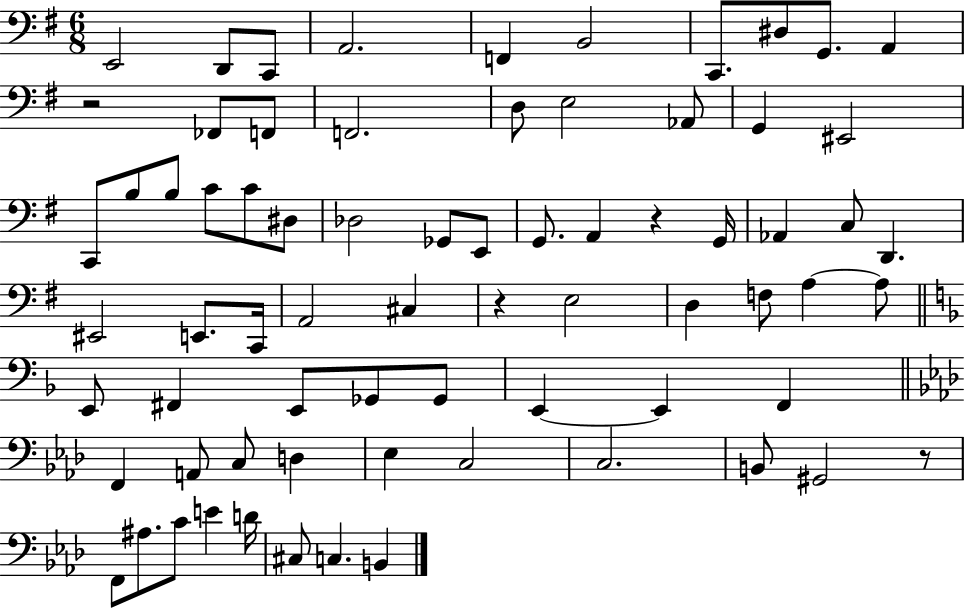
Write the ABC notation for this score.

X:1
T:
M:6/8
L:1/8
K:G clef=bass
E,,4 D,, C,, | A,,6 | =F,,2 B,,4 | C,,3/2 ^D, G,,3/2 A,,2 |
z4 _F,, =F,, | =F,,6 | D, E,4 _A,, | G,,2 ^E,,4 |
C,, B, B, C C ^D, | _D,4 _G,, E,, | G,,3/2 A,,2 z2 G,,/2 | _A,,2 C, D,,3 |
^E,,4 =E,,3/2 C,,/2 | A,,4 ^C,2 | z2 E,4 | D,2 =F, A,2- A, ||
K:F clef=bass
E,, ^F,,2 E,, _G,, _G,, | E,,2- E,,2 F,,2 ||
K:Fm clef=bass
F,,2 =A,, C, =D,2 | E,2 C,4 | C,6 | =B,, ^G,,4 z |
F,, ^A,3/2 C =E2 =D/2 | ^C, =C,3 =B,,2 |]